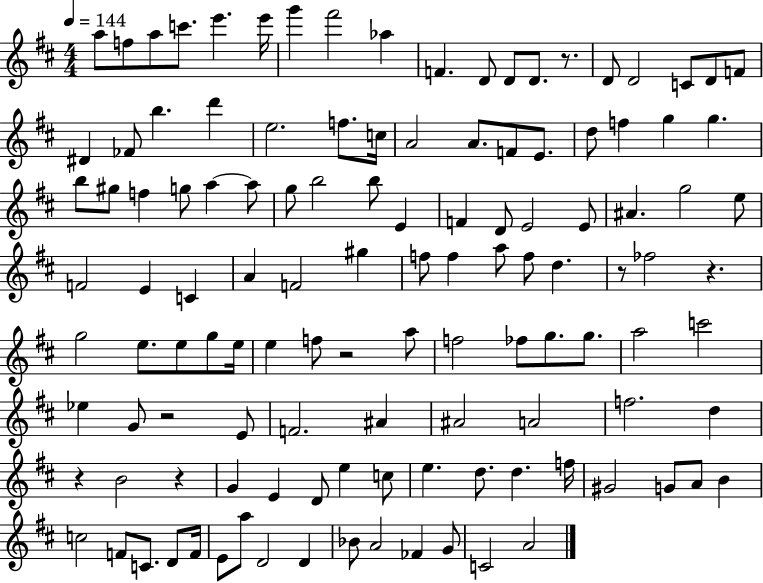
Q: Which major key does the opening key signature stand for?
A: D major